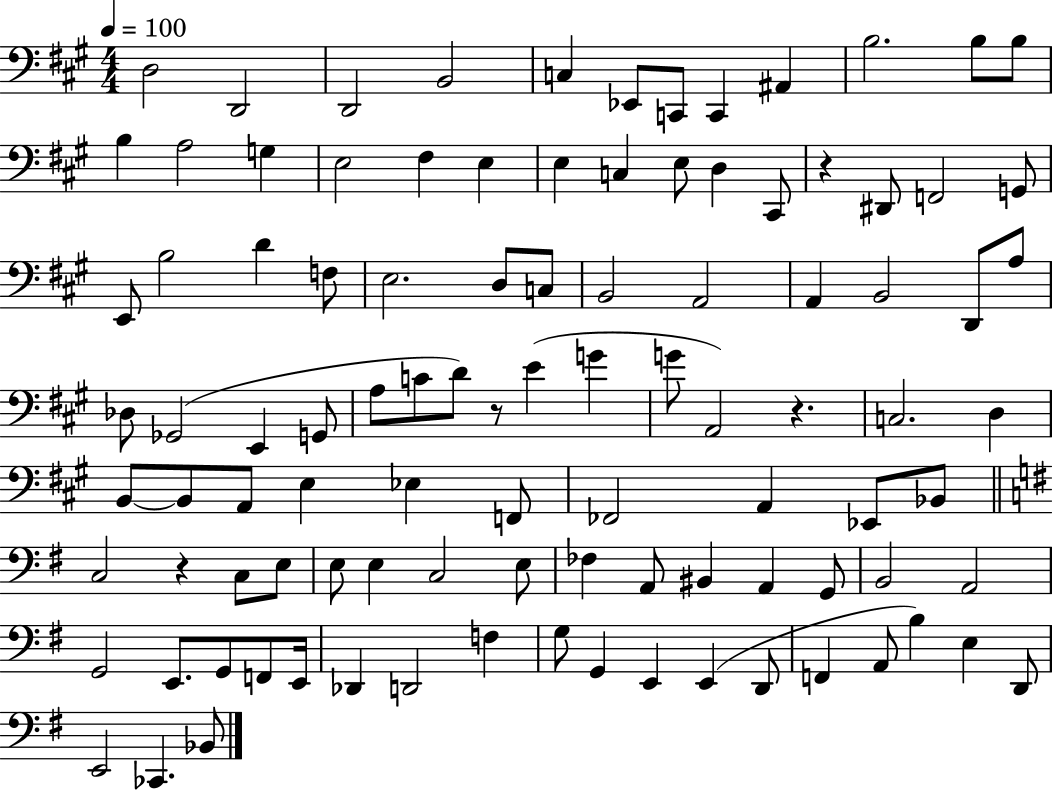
D3/h D2/h D2/h B2/h C3/q Eb2/e C2/e C2/q A#2/q B3/h. B3/e B3/e B3/q A3/h G3/q E3/h F#3/q E3/q E3/q C3/q E3/e D3/q C#2/e R/q D#2/e F2/h G2/e E2/e B3/h D4/q F3/e E3/h. D3/e C3/e B2/h A2/h A2/q B2/h D2/e A3/e Db3/e Gb2/h E2/q G2/e A3/e C4/e D4/e R/e E4/q G4/q G4/e A2/h R/q. C3/h. D3/q B2/e B2/e A2/e E3/q Eb3/q F2/e Fb2/h A2/q Eb2/e Bb2/e C3/h R/q C3/e E3/e E3/e E3/q C3/h E3/e Fb3/q A2/e B#2/q A2/q G2/e B2/h A2/h G2/h E2/e. G2/e F2/e E2/s Db2/q D2/h F3/q G3/e G2/q E2/q E2/q D2/e F2/q A2/e B3/q E3/q D2/e E2/h Cb2/q. Bb2/e